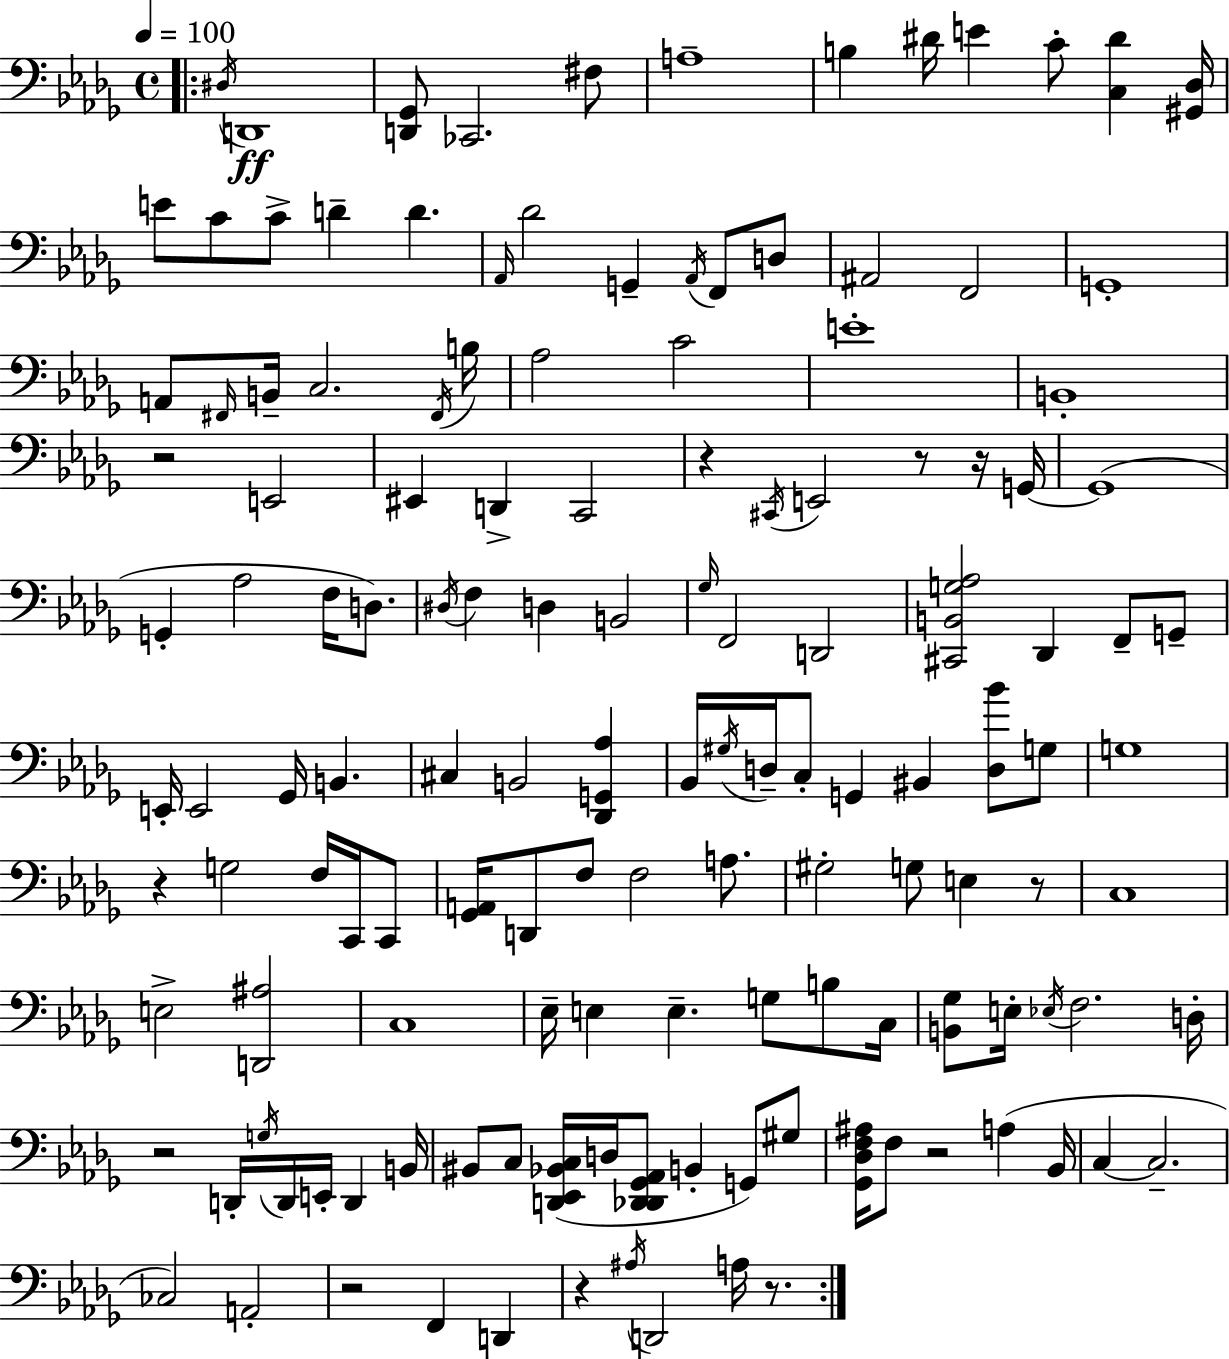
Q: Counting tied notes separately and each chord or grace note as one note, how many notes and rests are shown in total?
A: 140